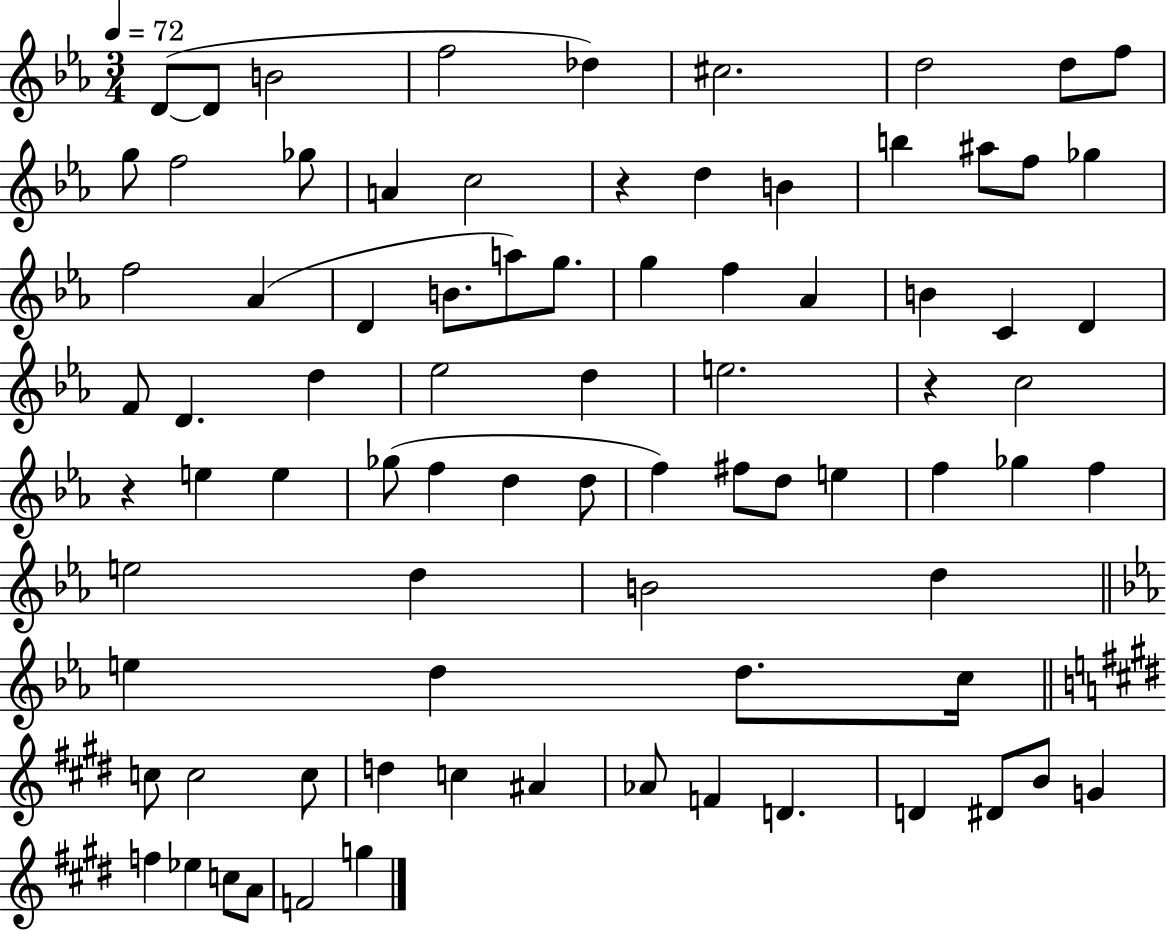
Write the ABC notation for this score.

X:1
T:
M:3/4
L:1/8
Q:1/4=72
K:Eb
(D- D =B4 | f4 _d2) | ^c6 | d4 d f |
g f4 _g | =A2 c4 | z2 d2 =B2 | =b2 ^a f _g2 |
f4 (A2 | D2 =B3/2 =a) g3/2 | g2 f2 A2 | =B2 C2 D2 |
F D3 d2 | e4 d2 | =e6 | z2 c4 |
z2 =e2 =e2 | (_g f2 d2 d | f2) ^f d =e2 | f2 _g2 f2 |
=e4 d2 | =B4 d2 ||
K:Cm
=e2 d2 d3/2 c/2 ||
K:E
=c =c4 =c | =d2 =c2 ^A2 | _A =F2 =D3 | =D2 ^D B =G2 |
=f2 _e2 =c A | =F4 =g2 |]